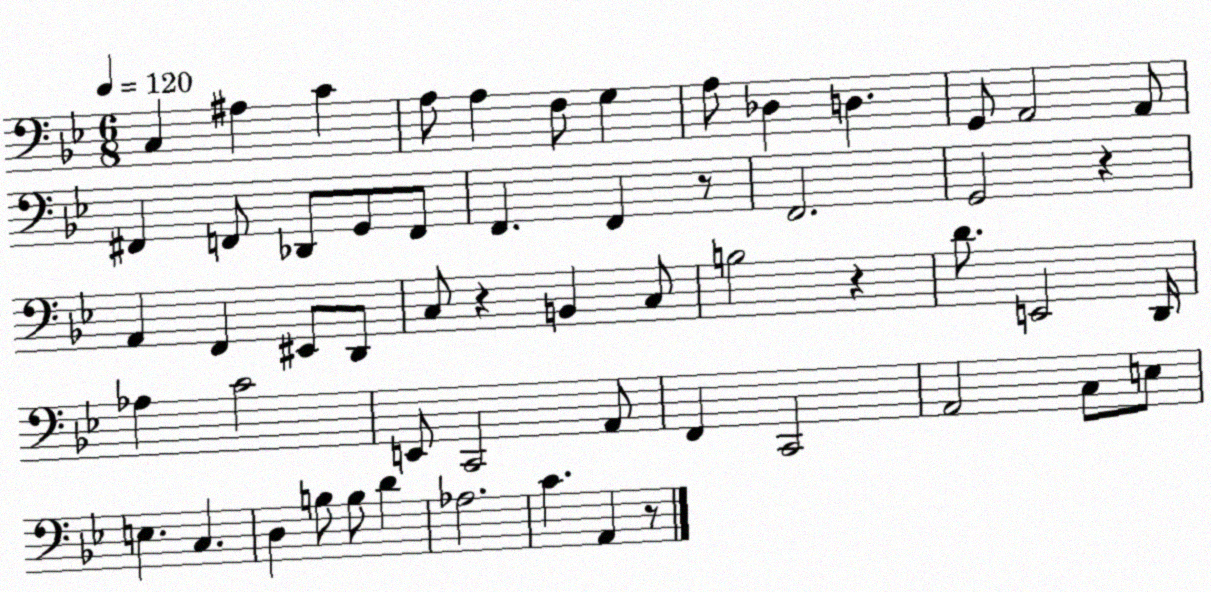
X:1
T:
M:6/8
L:1/8
Q:1/4=120
K:Bb clef=bass
C,2 ^A,2 C2 | A, A,2 F, G,2 | A, _D,2 =D,3 | G,, A,,4 A,, |
^F,,2 =F,, _D,, G,, =F,, | F,,3 F,,2 z | F,,6 | G,,4 z2 |
A,,2 F,,2 ^E,, D,, | C, z2 =B,,2 C, | =B,4 z2 | D3/2 =E,,4 D,,/2 |
_A,2 C4 | =E,, C,,4 A,, | F,,2 C,,4 | A,,4 C, =E, |
=E,3 C,3 | D,2 =B, =B, D2 | _A,6 | C3 A,,2 z |]